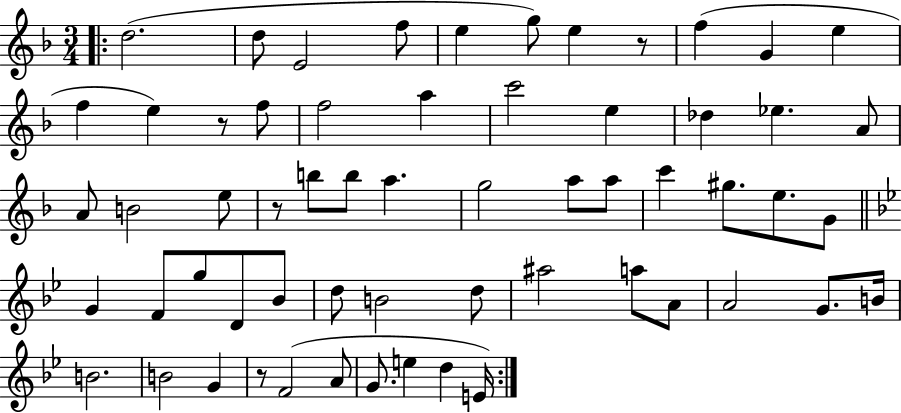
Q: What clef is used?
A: treble